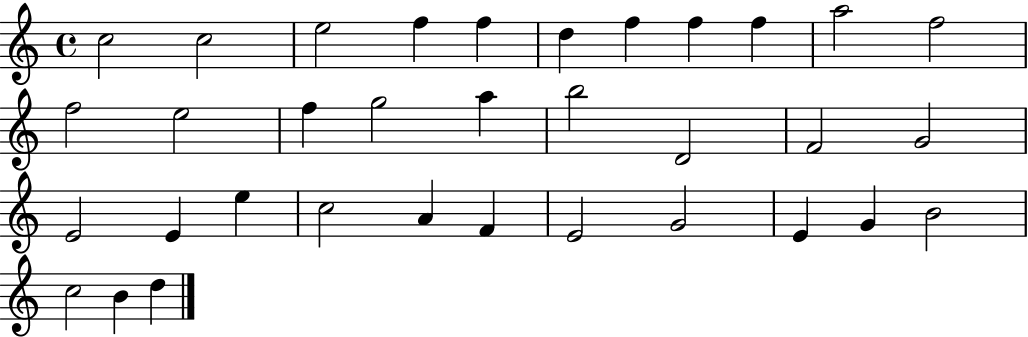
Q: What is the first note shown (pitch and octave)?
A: C5